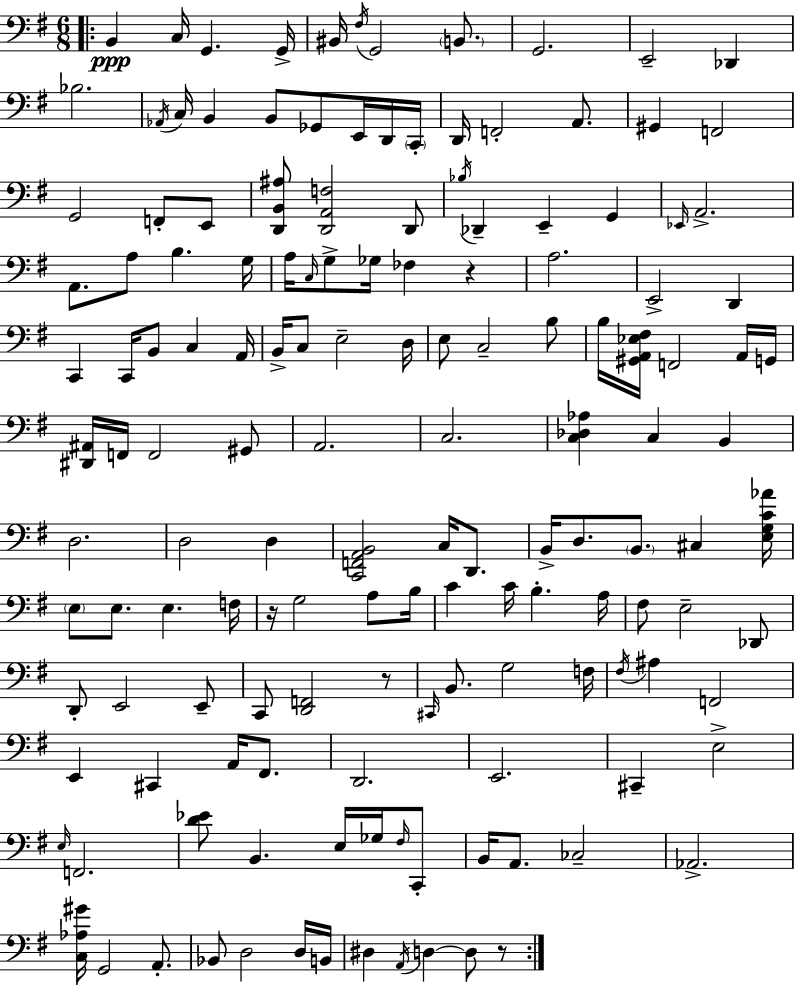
{
  \clef bass
  \numericTimeSignature
  \time 6/8
  \key g \major
  \repeat volta 2 { \bar ".|:" b,4\ppp c16 g,4. g,16-> | bis,16 \acciaccatura { fis16 } g,2 \parenthesize b,8. | g,2. | e,2-- des,4 | \break bes2. | \acciaccatura { aes,16 } c16 b,4 b,8 ges,8 e,16 d,16 \parenthesize c,16-. | d,16 f,2-. a,8. | gis,4 f,2 | \break g,2 f,8-. e,8 | <d, b, ais>8 <d, a, f>2 d,8 | \acciaccatura { bes16 } des,4-- e,4-- g,4 | \grace { ees,16 } a,2.-> | \break a,8. a8 b4. g16 | a16 \grace { c16 } g8-> ges16 fes4 r4 | a2. | e,2-> d,4 | \break c,4 c,16 b,8 c4 a,16 | b,16-> c8 e2-- d16 | e8 c2-- b8 | b16 <gis, a, ees fis>16 f,2 a,16 g,16 | \break <dis, ais,>16 f,16 f,2 gis,8 | a,2. | c2. | <c des aes>4 c4 b,4 | \break d2. | d2 d4 | <c, f, a, b,>2 c16 d,8. | b,16-> d8. \parenthesize b,8. cis4 <e g c' aes'>16 | \break \parenthesize e8 e8. e4. f16 | r16 g2 a8 b16 | c'4 c'16 b4.-. a16 | fis8 e2-- des,8 | \break d,8-. e,2 e,8-- | c,8 <d, f,>2 r8 | \grace { cis,16 } b,8. g2 f16 | \acciaccatura { fis16 } ais4 f,2 | \break e,4 cis,4 a,16 fis,8. | d,2. | e,2. | cis,4-- e2-> | \break \grace { e16 } f,2. | <d' ees'>8 b,4. e16 ges16 \grace { fis16 } c,8-. | b,16 a,8. ces2-- | aes,2.-> | \break <c aes gis'>16 g,2 a,8.-. | bes,8 d2 d16 b,16 | dis4 \acciaccatura { a,16 } d4~ d8 r8 | }
}